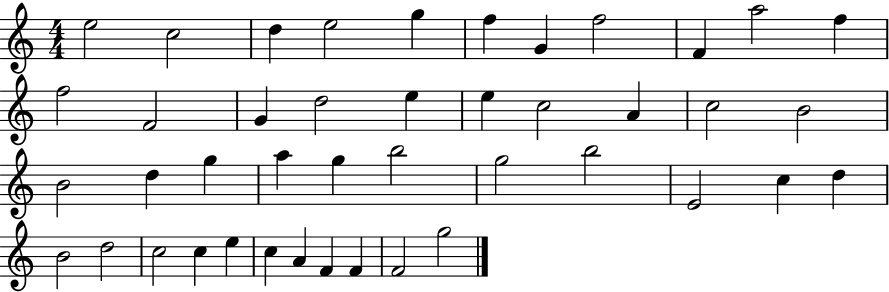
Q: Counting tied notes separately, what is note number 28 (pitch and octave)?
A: G5